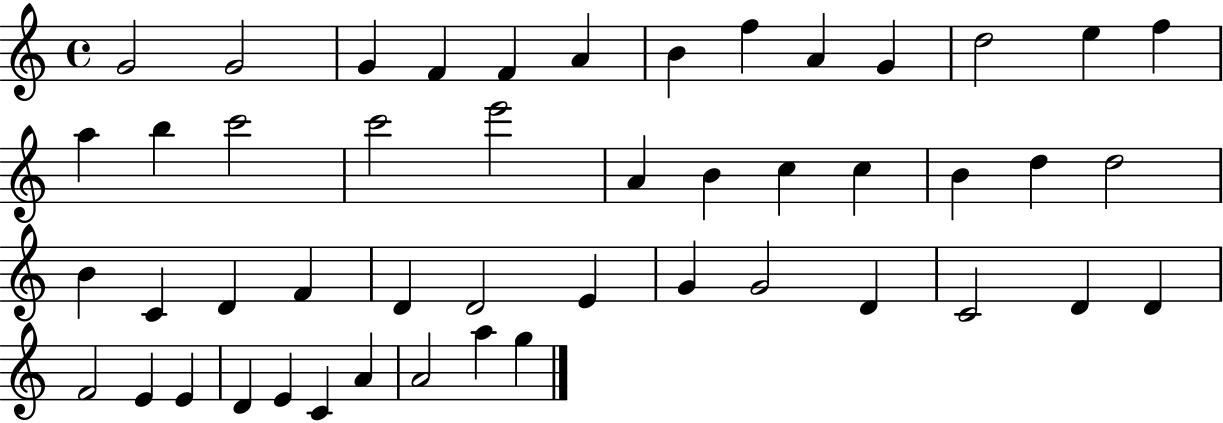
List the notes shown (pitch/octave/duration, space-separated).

G4/h G4/h G4/q F4/q F4/q A4/q B4/q F5/q A4/q G4/q D5/h E5/q F5/q A5/q B5/q C6/h C6/h E6/h A4/q B4/q C5/q C5/q B4/q D5/q D5/h B4/q C4/q D4/q F4/q D4/q D4/h E4/q G4/q G4/h D4/q C4/h D4/q D4/q F4/h E4/q E4/q D4/q E4/q C4/q A4/q A4/h A5/q G5/q